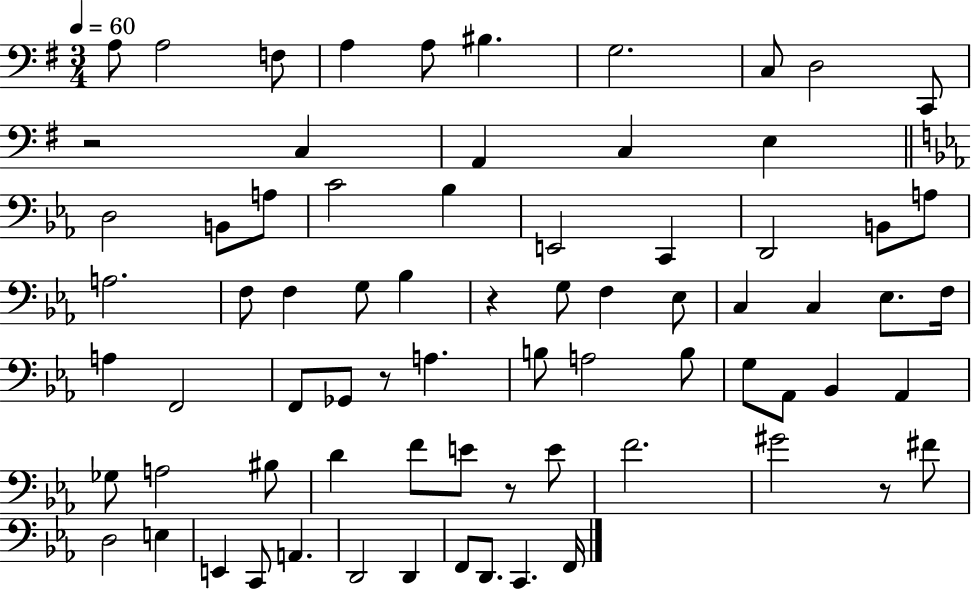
A3/e A3/h F3/e A3/q A3/e B#3/q. G3/h. C3/e D3/h C2/e R/h C3/q A2/q C3/q E3/q D3/h B2/e A3/e C4/h Bb3/q E2/h C2/q D2/h B2/e A3/e A3/h. F3/e F3/q G3/e Bb3/q R/q G3/e F3/q Eb3/e C3/q C3/q Eb3/e. F3/s A3/q F2/h F2/e Gb2/e R/e A3/q. B3/e A3/h B3/e G3/e Ab2/e Bb2/q Ab2/q Gb3/e A3/h B#3/e D4/q F4/e E4/e R/e E4/e F4/h. G#4/h R/e F#4/e D3/h E3/q E2/q C2/e A2/q. D2/h D2/q F2/e D2/e. C2/q. F2/s